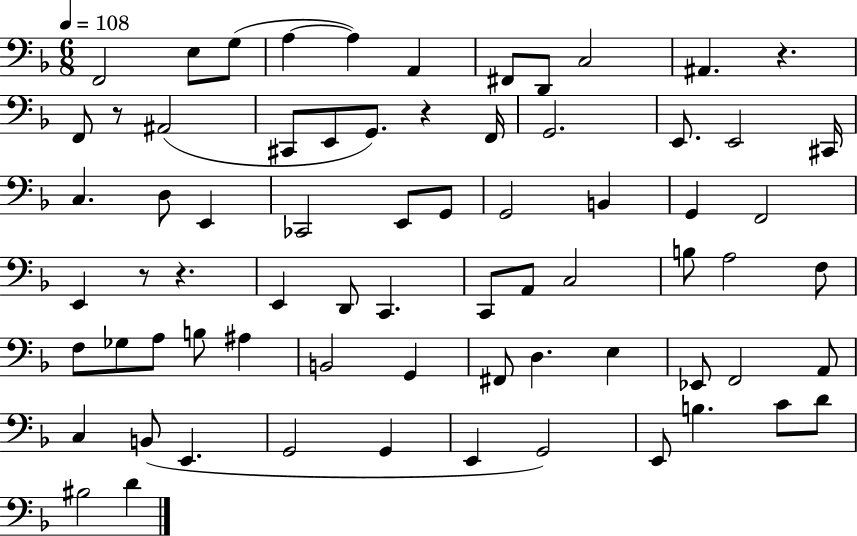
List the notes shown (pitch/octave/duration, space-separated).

F2/h E3/e G3/e A3/q A3/q A2/q F#2/e D2/e C3/h A#2/q. R/q. F2/e R/e A#2/h C#2/e E2/e G2/e. R/q F2/s G2/h. E2/e. E2/h C#2/s C3/q. D3/e E2/q Cb2/h E2/e G2/e G2/h B2/q G2/q F2/h E2/q R/e R/q. E2/q D2/e C2/q. C2/e A2/e C3/h B3/e A3/h F3/e F3/e Gb3/e A3/e B3/e A#3/q B2/h G2/q F#2/e D3/q. E3/q Eb2/e F2/h A2/e C3/q B2/e E2/q. G2/h G2/q E2/q G2/h E2/e B3/q. C4/e D4/e B#3/h D4/q